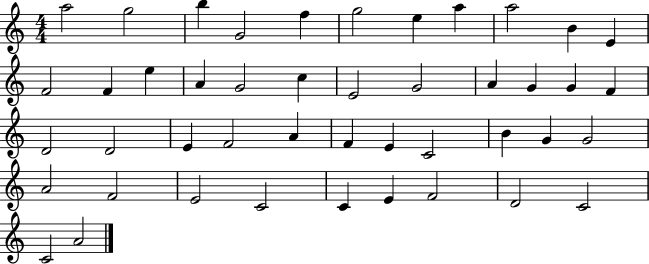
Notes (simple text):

A5/h G5/h B5/q G4/h F5/q G5/h E5/q A5/q A5/h B4/q E4/q F4/h F4/q E5/q A4/q G4/h C5/q E4/h G4/h A4/q G4/q G4/q F4/q D4/h D4/h E4/q F4/h A4/q F4/q E4/q C4/h B4/q G4/q G4/h A4/h F4/h E4/h C4/h C4/q E4/q F4/h D4/h C4/h C4/h A4/h